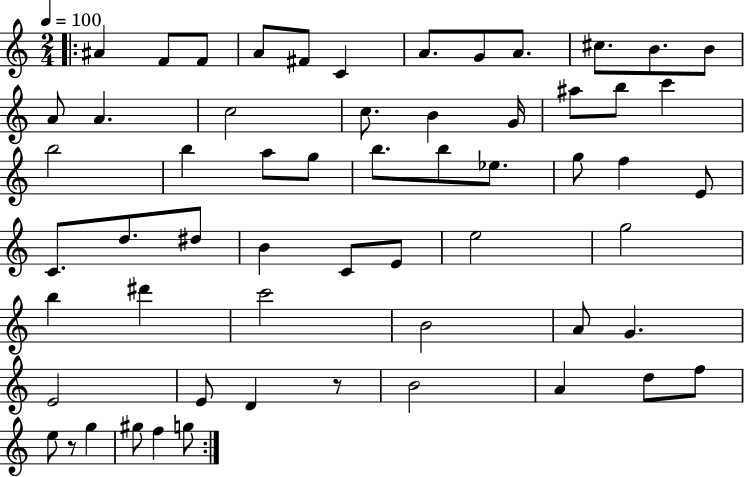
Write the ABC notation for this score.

X:1
T:
M:2/4
L:1/8
Q:1/4=100
K:C
|: ^A2 F F | A ^F C2 | A3/2 G A3/2 | ^c3/2 B3/2 B |
A A3 | c4 | c3/2 B2 G/2 | ^a b c'2 |
b4 | b2 a g | b3/2 b _e3/2 | g f2 E |
C3/2 d3/2 ^d | B2 C E | e4 | g4 |
b2 ^d'2 | c'4 | B4 | A G3 |
E4 | E D2 z | B4 | A2 d f |
e z g2 | ^g f2 =g :|